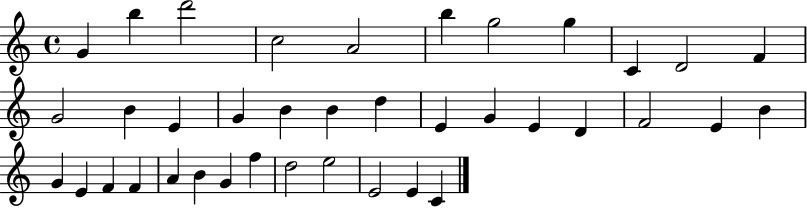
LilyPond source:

{
  \clef treble
  \time 4/4
  \defaultTimeSignature
  \key c \major
  g'4 b''4 d'''2 | c''2 a'2 | b''4 g''2 g''4 | c'4 d'2 f'4 | \break g'2 b'4 e'4 | g'4 b'4 b'4 d''4 | e'4 g'4 e'4 d'4 | f'2 e'4 b'4 | \break g'4 e'4 f'4 f'4 | a'4 b'4 g'4 f''4 | d''2 e''2 | e'2 e'4 c'4 | \break \bar "|."
}